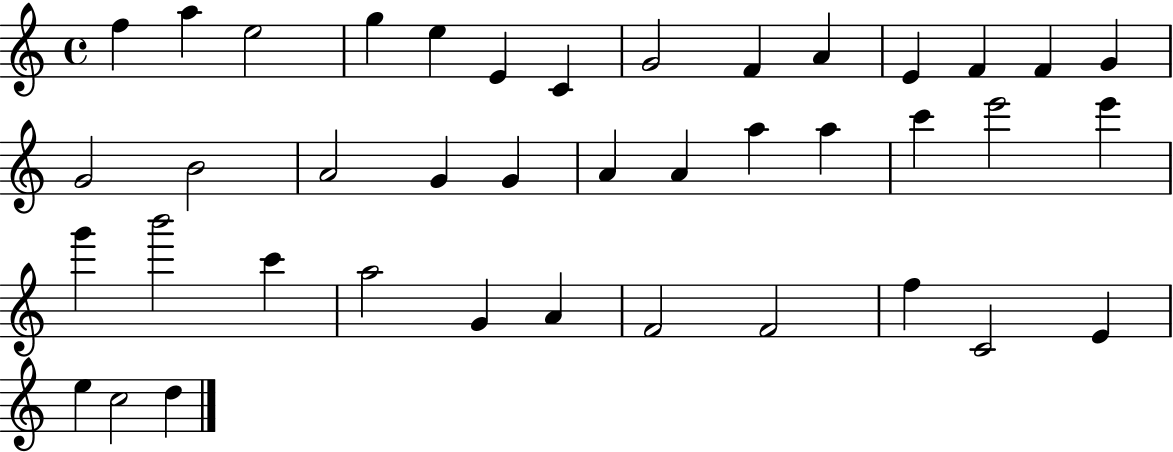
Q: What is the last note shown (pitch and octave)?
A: D5